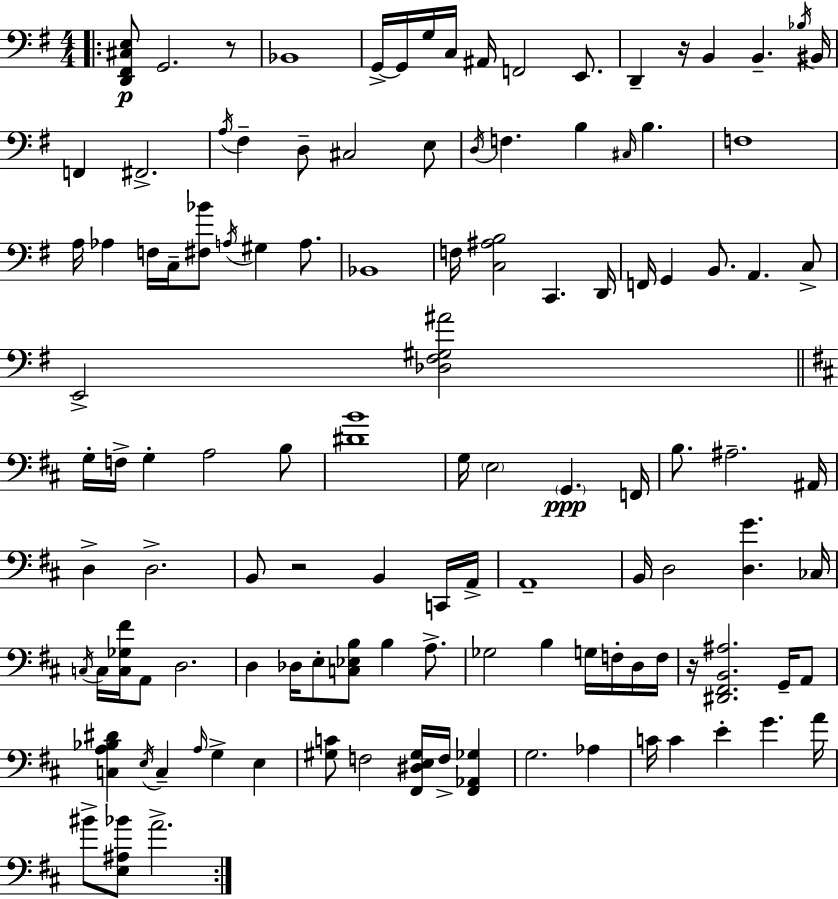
X:1
T:
M:4/4
L:1/8
K:Em clef=bass
|: !p![D,,F,,^C,E,] G,,6 z | _B,,8 | !accent!G,,/2- G,,/2 G,/2 C,/2 ^A,,/2 =F,,4 E,,3/2 | !tenuto!D,,2 z/2 B,,2 !tenuto!B,,3 {/_B,/2} ^B,,/2 |
=F,,2 !accent!^F,,6 | {/A,/2} !tenuto!F,2 !tenuto!D, ^C,4 E, | {/D,/2} =F,3 B,2 {^C,/2} B,3 | =F,8 |
A,/2 _A,2 =F,/2 !tenuto!C,/2 [^F,_B] {/=A,/2} ^G,2 =A,3/2 | _B,,8 | =F,/2 [C,^A,B,]4 C,,3 D,,/2 | =F,,/2 G,,2 B,,3/2 A,,3 !accent!C, |
!accent!E,,4 [_D,F,^G,^A]4 ||
K:Bm clef=bass
.G,/2 !accent!=F,/2 .G,2 A,4 B, | [^DB]8 | G,/2 E,4 !ppp!G,,3 =F,,/2 | B,3/2 !tenuto!^A,6 ^A,,/2 |
!accent!D,2 !accent!D,6 | B,, z4 B,,2 =C,,/2 !accent!A,,/2 | !tenuto!A,,8 | B,,/2 D,4 [D,G]3 _C,/2 |
{/=C,/2} =C,/2 [=C,_G,F]/2 A,, D,6 | D,2 _D,/2 .E, [=C,_E,B,] B,2 !accent!A,3/2 | _G,4 B,2 =G,/2 .=F,/2 D,/2 =F,/2 | z/2 [^D,,F,,B,,^A,]6 !tenuto!G,,/2 =A,, |
[=C,A,_B,^D]2 {/E,/2} !tenuto!=C,2 {A,/2} !accent!G,2 E,2 | [^G,=C] =F,4 [^F,,^D,E,^G,]/2 !accent!=F,/2 [^F,,_A,,_G,]2 | G,6 _A,2 | =C/2 =C2 .E2 G3 A/2 |
!accent!^B [E,^A,_B] !accent!=A6 :|